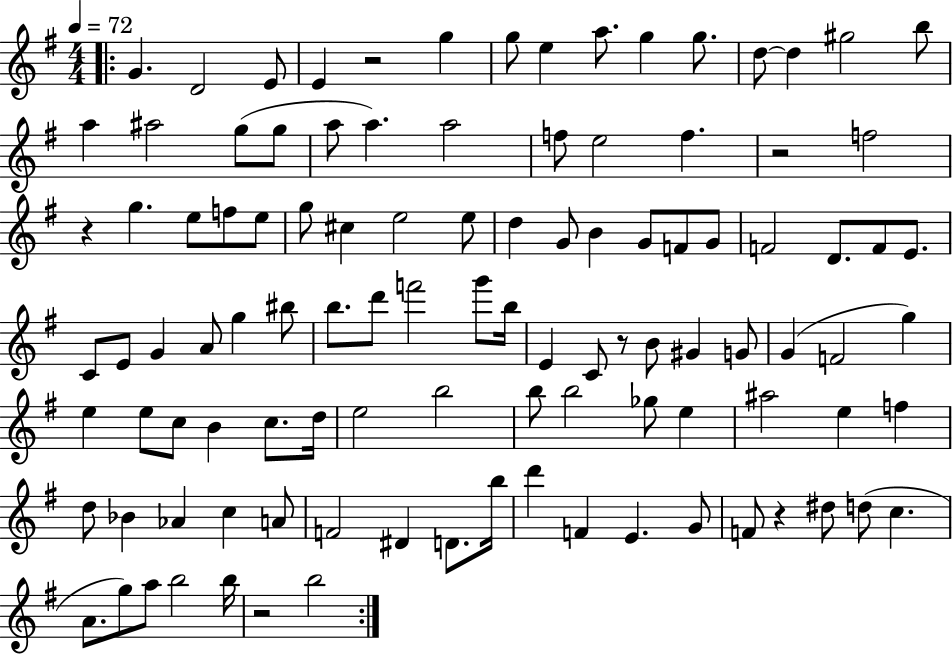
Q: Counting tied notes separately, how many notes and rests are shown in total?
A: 106